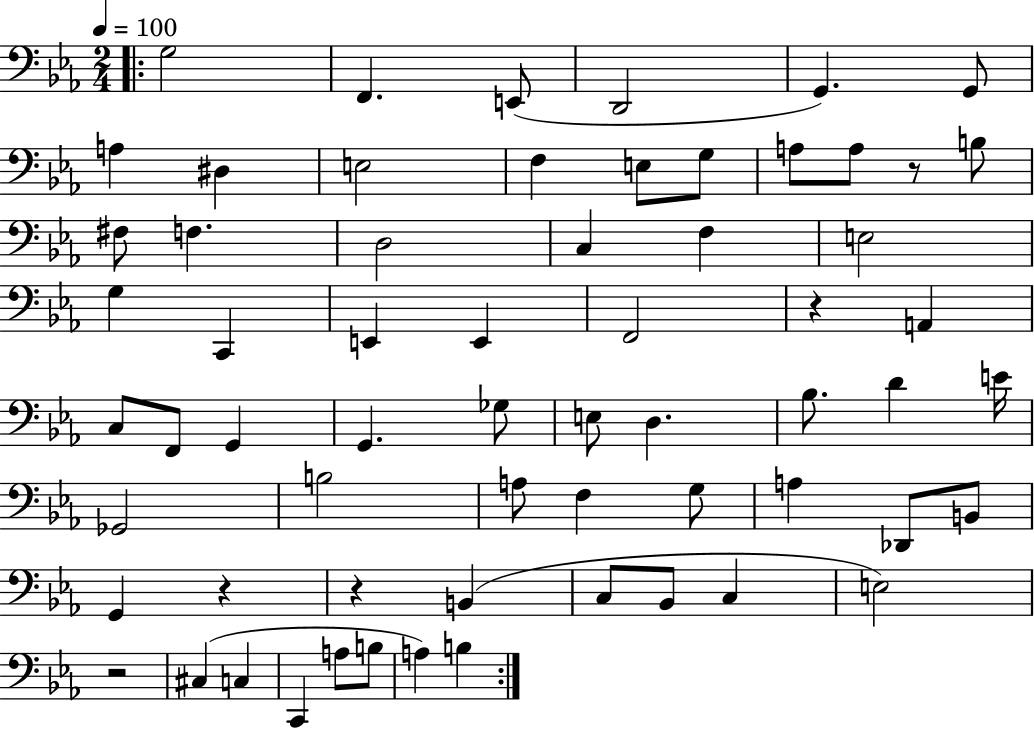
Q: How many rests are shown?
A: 5